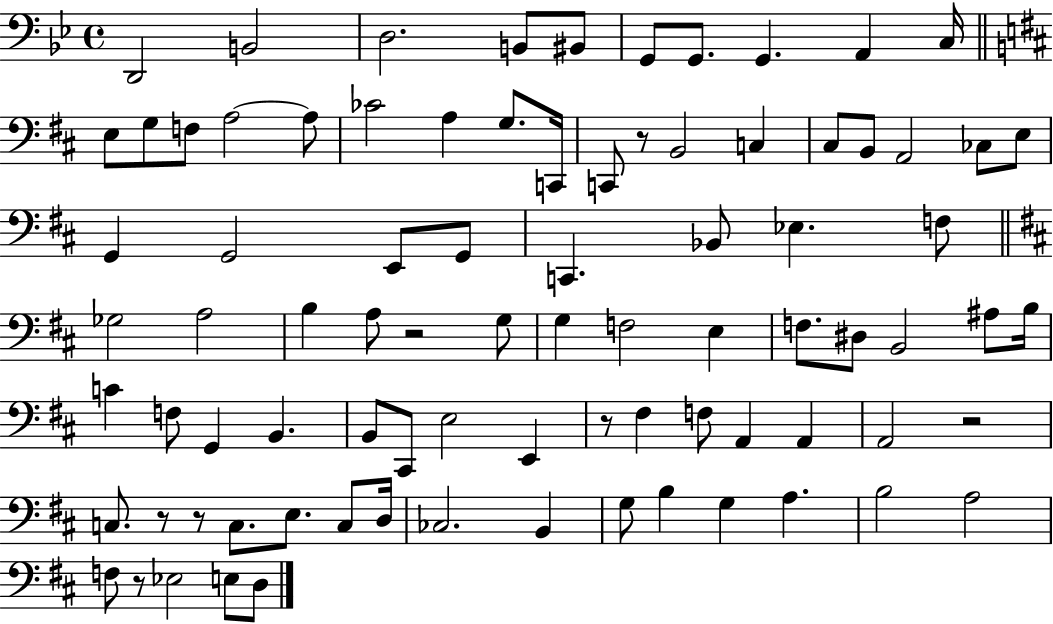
{
  \clef bass
  \time 4/4
  \defaultTimeSignature
  \key bes \major
  d,2 b,2 | d2. b,8 bis,8 | g,8 g,8. g,4. a,4 c16 | \bar "||" \break \key b \minor e8 g8 f8 a2~ a8 | ces'2 a4 g8. c,16 | c,8 r8 b,2 c4 | cis8 b,8 a,2 ces8 e8 | \break g,4 g,2 e,8 g,8 | c,4. bes,8 ees4. f8 | \bar "||" \break \key b \minor ges2 a2 | b4 a8 r2 g8 | g4 f2 e4 | f8. dis8 b,2 ais8 b16 | \break c'4 f8 g,4 b,4. | b,8 cis,8 e2 e,4 | r8 fis4 f8 a,4 a,4 | a,2 r2 | \break c8. r8 r8 c8. e8. c8 d16 | ces2. b,4 | g8 b4 g4 a4. | b2 a2 | \break f8 r8 ees2 e8 d8 | \bar "|."
}